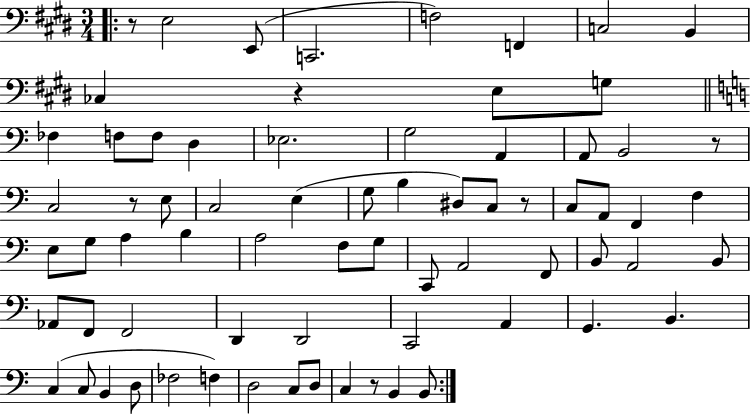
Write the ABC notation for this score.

X:1
T:
M:3/4
L:1/8
K:E clef=bass
|: z E,4 (E,, | =C,,6 | =F,4) =F,,2 | =C,4 B,,2 |
_C,2 z2 E, =G, ||
K:C clef=bass
_F,2 =F, =F, D,2 | _E,6 | G,4 A,,2 | A,, B,,4 z |
C,4 z E, | C,4 (E,2 | G, B,2 ^D,) C, z | C, A,, F,,2 F,2 |
E, G, A,2 B,2 | A,4 F, G, | C,, A,,4 F,, | B,, A,,4 B,, |
_A,, F,, F,,4 | D,,2 D,,4 | C,,4 A,,2 | G,,3 B,,3 |
(C,2 C, B,,2 D, | _F,4 =F,2) | D,4 C, D, | C,2 z B,,2 B,, :|